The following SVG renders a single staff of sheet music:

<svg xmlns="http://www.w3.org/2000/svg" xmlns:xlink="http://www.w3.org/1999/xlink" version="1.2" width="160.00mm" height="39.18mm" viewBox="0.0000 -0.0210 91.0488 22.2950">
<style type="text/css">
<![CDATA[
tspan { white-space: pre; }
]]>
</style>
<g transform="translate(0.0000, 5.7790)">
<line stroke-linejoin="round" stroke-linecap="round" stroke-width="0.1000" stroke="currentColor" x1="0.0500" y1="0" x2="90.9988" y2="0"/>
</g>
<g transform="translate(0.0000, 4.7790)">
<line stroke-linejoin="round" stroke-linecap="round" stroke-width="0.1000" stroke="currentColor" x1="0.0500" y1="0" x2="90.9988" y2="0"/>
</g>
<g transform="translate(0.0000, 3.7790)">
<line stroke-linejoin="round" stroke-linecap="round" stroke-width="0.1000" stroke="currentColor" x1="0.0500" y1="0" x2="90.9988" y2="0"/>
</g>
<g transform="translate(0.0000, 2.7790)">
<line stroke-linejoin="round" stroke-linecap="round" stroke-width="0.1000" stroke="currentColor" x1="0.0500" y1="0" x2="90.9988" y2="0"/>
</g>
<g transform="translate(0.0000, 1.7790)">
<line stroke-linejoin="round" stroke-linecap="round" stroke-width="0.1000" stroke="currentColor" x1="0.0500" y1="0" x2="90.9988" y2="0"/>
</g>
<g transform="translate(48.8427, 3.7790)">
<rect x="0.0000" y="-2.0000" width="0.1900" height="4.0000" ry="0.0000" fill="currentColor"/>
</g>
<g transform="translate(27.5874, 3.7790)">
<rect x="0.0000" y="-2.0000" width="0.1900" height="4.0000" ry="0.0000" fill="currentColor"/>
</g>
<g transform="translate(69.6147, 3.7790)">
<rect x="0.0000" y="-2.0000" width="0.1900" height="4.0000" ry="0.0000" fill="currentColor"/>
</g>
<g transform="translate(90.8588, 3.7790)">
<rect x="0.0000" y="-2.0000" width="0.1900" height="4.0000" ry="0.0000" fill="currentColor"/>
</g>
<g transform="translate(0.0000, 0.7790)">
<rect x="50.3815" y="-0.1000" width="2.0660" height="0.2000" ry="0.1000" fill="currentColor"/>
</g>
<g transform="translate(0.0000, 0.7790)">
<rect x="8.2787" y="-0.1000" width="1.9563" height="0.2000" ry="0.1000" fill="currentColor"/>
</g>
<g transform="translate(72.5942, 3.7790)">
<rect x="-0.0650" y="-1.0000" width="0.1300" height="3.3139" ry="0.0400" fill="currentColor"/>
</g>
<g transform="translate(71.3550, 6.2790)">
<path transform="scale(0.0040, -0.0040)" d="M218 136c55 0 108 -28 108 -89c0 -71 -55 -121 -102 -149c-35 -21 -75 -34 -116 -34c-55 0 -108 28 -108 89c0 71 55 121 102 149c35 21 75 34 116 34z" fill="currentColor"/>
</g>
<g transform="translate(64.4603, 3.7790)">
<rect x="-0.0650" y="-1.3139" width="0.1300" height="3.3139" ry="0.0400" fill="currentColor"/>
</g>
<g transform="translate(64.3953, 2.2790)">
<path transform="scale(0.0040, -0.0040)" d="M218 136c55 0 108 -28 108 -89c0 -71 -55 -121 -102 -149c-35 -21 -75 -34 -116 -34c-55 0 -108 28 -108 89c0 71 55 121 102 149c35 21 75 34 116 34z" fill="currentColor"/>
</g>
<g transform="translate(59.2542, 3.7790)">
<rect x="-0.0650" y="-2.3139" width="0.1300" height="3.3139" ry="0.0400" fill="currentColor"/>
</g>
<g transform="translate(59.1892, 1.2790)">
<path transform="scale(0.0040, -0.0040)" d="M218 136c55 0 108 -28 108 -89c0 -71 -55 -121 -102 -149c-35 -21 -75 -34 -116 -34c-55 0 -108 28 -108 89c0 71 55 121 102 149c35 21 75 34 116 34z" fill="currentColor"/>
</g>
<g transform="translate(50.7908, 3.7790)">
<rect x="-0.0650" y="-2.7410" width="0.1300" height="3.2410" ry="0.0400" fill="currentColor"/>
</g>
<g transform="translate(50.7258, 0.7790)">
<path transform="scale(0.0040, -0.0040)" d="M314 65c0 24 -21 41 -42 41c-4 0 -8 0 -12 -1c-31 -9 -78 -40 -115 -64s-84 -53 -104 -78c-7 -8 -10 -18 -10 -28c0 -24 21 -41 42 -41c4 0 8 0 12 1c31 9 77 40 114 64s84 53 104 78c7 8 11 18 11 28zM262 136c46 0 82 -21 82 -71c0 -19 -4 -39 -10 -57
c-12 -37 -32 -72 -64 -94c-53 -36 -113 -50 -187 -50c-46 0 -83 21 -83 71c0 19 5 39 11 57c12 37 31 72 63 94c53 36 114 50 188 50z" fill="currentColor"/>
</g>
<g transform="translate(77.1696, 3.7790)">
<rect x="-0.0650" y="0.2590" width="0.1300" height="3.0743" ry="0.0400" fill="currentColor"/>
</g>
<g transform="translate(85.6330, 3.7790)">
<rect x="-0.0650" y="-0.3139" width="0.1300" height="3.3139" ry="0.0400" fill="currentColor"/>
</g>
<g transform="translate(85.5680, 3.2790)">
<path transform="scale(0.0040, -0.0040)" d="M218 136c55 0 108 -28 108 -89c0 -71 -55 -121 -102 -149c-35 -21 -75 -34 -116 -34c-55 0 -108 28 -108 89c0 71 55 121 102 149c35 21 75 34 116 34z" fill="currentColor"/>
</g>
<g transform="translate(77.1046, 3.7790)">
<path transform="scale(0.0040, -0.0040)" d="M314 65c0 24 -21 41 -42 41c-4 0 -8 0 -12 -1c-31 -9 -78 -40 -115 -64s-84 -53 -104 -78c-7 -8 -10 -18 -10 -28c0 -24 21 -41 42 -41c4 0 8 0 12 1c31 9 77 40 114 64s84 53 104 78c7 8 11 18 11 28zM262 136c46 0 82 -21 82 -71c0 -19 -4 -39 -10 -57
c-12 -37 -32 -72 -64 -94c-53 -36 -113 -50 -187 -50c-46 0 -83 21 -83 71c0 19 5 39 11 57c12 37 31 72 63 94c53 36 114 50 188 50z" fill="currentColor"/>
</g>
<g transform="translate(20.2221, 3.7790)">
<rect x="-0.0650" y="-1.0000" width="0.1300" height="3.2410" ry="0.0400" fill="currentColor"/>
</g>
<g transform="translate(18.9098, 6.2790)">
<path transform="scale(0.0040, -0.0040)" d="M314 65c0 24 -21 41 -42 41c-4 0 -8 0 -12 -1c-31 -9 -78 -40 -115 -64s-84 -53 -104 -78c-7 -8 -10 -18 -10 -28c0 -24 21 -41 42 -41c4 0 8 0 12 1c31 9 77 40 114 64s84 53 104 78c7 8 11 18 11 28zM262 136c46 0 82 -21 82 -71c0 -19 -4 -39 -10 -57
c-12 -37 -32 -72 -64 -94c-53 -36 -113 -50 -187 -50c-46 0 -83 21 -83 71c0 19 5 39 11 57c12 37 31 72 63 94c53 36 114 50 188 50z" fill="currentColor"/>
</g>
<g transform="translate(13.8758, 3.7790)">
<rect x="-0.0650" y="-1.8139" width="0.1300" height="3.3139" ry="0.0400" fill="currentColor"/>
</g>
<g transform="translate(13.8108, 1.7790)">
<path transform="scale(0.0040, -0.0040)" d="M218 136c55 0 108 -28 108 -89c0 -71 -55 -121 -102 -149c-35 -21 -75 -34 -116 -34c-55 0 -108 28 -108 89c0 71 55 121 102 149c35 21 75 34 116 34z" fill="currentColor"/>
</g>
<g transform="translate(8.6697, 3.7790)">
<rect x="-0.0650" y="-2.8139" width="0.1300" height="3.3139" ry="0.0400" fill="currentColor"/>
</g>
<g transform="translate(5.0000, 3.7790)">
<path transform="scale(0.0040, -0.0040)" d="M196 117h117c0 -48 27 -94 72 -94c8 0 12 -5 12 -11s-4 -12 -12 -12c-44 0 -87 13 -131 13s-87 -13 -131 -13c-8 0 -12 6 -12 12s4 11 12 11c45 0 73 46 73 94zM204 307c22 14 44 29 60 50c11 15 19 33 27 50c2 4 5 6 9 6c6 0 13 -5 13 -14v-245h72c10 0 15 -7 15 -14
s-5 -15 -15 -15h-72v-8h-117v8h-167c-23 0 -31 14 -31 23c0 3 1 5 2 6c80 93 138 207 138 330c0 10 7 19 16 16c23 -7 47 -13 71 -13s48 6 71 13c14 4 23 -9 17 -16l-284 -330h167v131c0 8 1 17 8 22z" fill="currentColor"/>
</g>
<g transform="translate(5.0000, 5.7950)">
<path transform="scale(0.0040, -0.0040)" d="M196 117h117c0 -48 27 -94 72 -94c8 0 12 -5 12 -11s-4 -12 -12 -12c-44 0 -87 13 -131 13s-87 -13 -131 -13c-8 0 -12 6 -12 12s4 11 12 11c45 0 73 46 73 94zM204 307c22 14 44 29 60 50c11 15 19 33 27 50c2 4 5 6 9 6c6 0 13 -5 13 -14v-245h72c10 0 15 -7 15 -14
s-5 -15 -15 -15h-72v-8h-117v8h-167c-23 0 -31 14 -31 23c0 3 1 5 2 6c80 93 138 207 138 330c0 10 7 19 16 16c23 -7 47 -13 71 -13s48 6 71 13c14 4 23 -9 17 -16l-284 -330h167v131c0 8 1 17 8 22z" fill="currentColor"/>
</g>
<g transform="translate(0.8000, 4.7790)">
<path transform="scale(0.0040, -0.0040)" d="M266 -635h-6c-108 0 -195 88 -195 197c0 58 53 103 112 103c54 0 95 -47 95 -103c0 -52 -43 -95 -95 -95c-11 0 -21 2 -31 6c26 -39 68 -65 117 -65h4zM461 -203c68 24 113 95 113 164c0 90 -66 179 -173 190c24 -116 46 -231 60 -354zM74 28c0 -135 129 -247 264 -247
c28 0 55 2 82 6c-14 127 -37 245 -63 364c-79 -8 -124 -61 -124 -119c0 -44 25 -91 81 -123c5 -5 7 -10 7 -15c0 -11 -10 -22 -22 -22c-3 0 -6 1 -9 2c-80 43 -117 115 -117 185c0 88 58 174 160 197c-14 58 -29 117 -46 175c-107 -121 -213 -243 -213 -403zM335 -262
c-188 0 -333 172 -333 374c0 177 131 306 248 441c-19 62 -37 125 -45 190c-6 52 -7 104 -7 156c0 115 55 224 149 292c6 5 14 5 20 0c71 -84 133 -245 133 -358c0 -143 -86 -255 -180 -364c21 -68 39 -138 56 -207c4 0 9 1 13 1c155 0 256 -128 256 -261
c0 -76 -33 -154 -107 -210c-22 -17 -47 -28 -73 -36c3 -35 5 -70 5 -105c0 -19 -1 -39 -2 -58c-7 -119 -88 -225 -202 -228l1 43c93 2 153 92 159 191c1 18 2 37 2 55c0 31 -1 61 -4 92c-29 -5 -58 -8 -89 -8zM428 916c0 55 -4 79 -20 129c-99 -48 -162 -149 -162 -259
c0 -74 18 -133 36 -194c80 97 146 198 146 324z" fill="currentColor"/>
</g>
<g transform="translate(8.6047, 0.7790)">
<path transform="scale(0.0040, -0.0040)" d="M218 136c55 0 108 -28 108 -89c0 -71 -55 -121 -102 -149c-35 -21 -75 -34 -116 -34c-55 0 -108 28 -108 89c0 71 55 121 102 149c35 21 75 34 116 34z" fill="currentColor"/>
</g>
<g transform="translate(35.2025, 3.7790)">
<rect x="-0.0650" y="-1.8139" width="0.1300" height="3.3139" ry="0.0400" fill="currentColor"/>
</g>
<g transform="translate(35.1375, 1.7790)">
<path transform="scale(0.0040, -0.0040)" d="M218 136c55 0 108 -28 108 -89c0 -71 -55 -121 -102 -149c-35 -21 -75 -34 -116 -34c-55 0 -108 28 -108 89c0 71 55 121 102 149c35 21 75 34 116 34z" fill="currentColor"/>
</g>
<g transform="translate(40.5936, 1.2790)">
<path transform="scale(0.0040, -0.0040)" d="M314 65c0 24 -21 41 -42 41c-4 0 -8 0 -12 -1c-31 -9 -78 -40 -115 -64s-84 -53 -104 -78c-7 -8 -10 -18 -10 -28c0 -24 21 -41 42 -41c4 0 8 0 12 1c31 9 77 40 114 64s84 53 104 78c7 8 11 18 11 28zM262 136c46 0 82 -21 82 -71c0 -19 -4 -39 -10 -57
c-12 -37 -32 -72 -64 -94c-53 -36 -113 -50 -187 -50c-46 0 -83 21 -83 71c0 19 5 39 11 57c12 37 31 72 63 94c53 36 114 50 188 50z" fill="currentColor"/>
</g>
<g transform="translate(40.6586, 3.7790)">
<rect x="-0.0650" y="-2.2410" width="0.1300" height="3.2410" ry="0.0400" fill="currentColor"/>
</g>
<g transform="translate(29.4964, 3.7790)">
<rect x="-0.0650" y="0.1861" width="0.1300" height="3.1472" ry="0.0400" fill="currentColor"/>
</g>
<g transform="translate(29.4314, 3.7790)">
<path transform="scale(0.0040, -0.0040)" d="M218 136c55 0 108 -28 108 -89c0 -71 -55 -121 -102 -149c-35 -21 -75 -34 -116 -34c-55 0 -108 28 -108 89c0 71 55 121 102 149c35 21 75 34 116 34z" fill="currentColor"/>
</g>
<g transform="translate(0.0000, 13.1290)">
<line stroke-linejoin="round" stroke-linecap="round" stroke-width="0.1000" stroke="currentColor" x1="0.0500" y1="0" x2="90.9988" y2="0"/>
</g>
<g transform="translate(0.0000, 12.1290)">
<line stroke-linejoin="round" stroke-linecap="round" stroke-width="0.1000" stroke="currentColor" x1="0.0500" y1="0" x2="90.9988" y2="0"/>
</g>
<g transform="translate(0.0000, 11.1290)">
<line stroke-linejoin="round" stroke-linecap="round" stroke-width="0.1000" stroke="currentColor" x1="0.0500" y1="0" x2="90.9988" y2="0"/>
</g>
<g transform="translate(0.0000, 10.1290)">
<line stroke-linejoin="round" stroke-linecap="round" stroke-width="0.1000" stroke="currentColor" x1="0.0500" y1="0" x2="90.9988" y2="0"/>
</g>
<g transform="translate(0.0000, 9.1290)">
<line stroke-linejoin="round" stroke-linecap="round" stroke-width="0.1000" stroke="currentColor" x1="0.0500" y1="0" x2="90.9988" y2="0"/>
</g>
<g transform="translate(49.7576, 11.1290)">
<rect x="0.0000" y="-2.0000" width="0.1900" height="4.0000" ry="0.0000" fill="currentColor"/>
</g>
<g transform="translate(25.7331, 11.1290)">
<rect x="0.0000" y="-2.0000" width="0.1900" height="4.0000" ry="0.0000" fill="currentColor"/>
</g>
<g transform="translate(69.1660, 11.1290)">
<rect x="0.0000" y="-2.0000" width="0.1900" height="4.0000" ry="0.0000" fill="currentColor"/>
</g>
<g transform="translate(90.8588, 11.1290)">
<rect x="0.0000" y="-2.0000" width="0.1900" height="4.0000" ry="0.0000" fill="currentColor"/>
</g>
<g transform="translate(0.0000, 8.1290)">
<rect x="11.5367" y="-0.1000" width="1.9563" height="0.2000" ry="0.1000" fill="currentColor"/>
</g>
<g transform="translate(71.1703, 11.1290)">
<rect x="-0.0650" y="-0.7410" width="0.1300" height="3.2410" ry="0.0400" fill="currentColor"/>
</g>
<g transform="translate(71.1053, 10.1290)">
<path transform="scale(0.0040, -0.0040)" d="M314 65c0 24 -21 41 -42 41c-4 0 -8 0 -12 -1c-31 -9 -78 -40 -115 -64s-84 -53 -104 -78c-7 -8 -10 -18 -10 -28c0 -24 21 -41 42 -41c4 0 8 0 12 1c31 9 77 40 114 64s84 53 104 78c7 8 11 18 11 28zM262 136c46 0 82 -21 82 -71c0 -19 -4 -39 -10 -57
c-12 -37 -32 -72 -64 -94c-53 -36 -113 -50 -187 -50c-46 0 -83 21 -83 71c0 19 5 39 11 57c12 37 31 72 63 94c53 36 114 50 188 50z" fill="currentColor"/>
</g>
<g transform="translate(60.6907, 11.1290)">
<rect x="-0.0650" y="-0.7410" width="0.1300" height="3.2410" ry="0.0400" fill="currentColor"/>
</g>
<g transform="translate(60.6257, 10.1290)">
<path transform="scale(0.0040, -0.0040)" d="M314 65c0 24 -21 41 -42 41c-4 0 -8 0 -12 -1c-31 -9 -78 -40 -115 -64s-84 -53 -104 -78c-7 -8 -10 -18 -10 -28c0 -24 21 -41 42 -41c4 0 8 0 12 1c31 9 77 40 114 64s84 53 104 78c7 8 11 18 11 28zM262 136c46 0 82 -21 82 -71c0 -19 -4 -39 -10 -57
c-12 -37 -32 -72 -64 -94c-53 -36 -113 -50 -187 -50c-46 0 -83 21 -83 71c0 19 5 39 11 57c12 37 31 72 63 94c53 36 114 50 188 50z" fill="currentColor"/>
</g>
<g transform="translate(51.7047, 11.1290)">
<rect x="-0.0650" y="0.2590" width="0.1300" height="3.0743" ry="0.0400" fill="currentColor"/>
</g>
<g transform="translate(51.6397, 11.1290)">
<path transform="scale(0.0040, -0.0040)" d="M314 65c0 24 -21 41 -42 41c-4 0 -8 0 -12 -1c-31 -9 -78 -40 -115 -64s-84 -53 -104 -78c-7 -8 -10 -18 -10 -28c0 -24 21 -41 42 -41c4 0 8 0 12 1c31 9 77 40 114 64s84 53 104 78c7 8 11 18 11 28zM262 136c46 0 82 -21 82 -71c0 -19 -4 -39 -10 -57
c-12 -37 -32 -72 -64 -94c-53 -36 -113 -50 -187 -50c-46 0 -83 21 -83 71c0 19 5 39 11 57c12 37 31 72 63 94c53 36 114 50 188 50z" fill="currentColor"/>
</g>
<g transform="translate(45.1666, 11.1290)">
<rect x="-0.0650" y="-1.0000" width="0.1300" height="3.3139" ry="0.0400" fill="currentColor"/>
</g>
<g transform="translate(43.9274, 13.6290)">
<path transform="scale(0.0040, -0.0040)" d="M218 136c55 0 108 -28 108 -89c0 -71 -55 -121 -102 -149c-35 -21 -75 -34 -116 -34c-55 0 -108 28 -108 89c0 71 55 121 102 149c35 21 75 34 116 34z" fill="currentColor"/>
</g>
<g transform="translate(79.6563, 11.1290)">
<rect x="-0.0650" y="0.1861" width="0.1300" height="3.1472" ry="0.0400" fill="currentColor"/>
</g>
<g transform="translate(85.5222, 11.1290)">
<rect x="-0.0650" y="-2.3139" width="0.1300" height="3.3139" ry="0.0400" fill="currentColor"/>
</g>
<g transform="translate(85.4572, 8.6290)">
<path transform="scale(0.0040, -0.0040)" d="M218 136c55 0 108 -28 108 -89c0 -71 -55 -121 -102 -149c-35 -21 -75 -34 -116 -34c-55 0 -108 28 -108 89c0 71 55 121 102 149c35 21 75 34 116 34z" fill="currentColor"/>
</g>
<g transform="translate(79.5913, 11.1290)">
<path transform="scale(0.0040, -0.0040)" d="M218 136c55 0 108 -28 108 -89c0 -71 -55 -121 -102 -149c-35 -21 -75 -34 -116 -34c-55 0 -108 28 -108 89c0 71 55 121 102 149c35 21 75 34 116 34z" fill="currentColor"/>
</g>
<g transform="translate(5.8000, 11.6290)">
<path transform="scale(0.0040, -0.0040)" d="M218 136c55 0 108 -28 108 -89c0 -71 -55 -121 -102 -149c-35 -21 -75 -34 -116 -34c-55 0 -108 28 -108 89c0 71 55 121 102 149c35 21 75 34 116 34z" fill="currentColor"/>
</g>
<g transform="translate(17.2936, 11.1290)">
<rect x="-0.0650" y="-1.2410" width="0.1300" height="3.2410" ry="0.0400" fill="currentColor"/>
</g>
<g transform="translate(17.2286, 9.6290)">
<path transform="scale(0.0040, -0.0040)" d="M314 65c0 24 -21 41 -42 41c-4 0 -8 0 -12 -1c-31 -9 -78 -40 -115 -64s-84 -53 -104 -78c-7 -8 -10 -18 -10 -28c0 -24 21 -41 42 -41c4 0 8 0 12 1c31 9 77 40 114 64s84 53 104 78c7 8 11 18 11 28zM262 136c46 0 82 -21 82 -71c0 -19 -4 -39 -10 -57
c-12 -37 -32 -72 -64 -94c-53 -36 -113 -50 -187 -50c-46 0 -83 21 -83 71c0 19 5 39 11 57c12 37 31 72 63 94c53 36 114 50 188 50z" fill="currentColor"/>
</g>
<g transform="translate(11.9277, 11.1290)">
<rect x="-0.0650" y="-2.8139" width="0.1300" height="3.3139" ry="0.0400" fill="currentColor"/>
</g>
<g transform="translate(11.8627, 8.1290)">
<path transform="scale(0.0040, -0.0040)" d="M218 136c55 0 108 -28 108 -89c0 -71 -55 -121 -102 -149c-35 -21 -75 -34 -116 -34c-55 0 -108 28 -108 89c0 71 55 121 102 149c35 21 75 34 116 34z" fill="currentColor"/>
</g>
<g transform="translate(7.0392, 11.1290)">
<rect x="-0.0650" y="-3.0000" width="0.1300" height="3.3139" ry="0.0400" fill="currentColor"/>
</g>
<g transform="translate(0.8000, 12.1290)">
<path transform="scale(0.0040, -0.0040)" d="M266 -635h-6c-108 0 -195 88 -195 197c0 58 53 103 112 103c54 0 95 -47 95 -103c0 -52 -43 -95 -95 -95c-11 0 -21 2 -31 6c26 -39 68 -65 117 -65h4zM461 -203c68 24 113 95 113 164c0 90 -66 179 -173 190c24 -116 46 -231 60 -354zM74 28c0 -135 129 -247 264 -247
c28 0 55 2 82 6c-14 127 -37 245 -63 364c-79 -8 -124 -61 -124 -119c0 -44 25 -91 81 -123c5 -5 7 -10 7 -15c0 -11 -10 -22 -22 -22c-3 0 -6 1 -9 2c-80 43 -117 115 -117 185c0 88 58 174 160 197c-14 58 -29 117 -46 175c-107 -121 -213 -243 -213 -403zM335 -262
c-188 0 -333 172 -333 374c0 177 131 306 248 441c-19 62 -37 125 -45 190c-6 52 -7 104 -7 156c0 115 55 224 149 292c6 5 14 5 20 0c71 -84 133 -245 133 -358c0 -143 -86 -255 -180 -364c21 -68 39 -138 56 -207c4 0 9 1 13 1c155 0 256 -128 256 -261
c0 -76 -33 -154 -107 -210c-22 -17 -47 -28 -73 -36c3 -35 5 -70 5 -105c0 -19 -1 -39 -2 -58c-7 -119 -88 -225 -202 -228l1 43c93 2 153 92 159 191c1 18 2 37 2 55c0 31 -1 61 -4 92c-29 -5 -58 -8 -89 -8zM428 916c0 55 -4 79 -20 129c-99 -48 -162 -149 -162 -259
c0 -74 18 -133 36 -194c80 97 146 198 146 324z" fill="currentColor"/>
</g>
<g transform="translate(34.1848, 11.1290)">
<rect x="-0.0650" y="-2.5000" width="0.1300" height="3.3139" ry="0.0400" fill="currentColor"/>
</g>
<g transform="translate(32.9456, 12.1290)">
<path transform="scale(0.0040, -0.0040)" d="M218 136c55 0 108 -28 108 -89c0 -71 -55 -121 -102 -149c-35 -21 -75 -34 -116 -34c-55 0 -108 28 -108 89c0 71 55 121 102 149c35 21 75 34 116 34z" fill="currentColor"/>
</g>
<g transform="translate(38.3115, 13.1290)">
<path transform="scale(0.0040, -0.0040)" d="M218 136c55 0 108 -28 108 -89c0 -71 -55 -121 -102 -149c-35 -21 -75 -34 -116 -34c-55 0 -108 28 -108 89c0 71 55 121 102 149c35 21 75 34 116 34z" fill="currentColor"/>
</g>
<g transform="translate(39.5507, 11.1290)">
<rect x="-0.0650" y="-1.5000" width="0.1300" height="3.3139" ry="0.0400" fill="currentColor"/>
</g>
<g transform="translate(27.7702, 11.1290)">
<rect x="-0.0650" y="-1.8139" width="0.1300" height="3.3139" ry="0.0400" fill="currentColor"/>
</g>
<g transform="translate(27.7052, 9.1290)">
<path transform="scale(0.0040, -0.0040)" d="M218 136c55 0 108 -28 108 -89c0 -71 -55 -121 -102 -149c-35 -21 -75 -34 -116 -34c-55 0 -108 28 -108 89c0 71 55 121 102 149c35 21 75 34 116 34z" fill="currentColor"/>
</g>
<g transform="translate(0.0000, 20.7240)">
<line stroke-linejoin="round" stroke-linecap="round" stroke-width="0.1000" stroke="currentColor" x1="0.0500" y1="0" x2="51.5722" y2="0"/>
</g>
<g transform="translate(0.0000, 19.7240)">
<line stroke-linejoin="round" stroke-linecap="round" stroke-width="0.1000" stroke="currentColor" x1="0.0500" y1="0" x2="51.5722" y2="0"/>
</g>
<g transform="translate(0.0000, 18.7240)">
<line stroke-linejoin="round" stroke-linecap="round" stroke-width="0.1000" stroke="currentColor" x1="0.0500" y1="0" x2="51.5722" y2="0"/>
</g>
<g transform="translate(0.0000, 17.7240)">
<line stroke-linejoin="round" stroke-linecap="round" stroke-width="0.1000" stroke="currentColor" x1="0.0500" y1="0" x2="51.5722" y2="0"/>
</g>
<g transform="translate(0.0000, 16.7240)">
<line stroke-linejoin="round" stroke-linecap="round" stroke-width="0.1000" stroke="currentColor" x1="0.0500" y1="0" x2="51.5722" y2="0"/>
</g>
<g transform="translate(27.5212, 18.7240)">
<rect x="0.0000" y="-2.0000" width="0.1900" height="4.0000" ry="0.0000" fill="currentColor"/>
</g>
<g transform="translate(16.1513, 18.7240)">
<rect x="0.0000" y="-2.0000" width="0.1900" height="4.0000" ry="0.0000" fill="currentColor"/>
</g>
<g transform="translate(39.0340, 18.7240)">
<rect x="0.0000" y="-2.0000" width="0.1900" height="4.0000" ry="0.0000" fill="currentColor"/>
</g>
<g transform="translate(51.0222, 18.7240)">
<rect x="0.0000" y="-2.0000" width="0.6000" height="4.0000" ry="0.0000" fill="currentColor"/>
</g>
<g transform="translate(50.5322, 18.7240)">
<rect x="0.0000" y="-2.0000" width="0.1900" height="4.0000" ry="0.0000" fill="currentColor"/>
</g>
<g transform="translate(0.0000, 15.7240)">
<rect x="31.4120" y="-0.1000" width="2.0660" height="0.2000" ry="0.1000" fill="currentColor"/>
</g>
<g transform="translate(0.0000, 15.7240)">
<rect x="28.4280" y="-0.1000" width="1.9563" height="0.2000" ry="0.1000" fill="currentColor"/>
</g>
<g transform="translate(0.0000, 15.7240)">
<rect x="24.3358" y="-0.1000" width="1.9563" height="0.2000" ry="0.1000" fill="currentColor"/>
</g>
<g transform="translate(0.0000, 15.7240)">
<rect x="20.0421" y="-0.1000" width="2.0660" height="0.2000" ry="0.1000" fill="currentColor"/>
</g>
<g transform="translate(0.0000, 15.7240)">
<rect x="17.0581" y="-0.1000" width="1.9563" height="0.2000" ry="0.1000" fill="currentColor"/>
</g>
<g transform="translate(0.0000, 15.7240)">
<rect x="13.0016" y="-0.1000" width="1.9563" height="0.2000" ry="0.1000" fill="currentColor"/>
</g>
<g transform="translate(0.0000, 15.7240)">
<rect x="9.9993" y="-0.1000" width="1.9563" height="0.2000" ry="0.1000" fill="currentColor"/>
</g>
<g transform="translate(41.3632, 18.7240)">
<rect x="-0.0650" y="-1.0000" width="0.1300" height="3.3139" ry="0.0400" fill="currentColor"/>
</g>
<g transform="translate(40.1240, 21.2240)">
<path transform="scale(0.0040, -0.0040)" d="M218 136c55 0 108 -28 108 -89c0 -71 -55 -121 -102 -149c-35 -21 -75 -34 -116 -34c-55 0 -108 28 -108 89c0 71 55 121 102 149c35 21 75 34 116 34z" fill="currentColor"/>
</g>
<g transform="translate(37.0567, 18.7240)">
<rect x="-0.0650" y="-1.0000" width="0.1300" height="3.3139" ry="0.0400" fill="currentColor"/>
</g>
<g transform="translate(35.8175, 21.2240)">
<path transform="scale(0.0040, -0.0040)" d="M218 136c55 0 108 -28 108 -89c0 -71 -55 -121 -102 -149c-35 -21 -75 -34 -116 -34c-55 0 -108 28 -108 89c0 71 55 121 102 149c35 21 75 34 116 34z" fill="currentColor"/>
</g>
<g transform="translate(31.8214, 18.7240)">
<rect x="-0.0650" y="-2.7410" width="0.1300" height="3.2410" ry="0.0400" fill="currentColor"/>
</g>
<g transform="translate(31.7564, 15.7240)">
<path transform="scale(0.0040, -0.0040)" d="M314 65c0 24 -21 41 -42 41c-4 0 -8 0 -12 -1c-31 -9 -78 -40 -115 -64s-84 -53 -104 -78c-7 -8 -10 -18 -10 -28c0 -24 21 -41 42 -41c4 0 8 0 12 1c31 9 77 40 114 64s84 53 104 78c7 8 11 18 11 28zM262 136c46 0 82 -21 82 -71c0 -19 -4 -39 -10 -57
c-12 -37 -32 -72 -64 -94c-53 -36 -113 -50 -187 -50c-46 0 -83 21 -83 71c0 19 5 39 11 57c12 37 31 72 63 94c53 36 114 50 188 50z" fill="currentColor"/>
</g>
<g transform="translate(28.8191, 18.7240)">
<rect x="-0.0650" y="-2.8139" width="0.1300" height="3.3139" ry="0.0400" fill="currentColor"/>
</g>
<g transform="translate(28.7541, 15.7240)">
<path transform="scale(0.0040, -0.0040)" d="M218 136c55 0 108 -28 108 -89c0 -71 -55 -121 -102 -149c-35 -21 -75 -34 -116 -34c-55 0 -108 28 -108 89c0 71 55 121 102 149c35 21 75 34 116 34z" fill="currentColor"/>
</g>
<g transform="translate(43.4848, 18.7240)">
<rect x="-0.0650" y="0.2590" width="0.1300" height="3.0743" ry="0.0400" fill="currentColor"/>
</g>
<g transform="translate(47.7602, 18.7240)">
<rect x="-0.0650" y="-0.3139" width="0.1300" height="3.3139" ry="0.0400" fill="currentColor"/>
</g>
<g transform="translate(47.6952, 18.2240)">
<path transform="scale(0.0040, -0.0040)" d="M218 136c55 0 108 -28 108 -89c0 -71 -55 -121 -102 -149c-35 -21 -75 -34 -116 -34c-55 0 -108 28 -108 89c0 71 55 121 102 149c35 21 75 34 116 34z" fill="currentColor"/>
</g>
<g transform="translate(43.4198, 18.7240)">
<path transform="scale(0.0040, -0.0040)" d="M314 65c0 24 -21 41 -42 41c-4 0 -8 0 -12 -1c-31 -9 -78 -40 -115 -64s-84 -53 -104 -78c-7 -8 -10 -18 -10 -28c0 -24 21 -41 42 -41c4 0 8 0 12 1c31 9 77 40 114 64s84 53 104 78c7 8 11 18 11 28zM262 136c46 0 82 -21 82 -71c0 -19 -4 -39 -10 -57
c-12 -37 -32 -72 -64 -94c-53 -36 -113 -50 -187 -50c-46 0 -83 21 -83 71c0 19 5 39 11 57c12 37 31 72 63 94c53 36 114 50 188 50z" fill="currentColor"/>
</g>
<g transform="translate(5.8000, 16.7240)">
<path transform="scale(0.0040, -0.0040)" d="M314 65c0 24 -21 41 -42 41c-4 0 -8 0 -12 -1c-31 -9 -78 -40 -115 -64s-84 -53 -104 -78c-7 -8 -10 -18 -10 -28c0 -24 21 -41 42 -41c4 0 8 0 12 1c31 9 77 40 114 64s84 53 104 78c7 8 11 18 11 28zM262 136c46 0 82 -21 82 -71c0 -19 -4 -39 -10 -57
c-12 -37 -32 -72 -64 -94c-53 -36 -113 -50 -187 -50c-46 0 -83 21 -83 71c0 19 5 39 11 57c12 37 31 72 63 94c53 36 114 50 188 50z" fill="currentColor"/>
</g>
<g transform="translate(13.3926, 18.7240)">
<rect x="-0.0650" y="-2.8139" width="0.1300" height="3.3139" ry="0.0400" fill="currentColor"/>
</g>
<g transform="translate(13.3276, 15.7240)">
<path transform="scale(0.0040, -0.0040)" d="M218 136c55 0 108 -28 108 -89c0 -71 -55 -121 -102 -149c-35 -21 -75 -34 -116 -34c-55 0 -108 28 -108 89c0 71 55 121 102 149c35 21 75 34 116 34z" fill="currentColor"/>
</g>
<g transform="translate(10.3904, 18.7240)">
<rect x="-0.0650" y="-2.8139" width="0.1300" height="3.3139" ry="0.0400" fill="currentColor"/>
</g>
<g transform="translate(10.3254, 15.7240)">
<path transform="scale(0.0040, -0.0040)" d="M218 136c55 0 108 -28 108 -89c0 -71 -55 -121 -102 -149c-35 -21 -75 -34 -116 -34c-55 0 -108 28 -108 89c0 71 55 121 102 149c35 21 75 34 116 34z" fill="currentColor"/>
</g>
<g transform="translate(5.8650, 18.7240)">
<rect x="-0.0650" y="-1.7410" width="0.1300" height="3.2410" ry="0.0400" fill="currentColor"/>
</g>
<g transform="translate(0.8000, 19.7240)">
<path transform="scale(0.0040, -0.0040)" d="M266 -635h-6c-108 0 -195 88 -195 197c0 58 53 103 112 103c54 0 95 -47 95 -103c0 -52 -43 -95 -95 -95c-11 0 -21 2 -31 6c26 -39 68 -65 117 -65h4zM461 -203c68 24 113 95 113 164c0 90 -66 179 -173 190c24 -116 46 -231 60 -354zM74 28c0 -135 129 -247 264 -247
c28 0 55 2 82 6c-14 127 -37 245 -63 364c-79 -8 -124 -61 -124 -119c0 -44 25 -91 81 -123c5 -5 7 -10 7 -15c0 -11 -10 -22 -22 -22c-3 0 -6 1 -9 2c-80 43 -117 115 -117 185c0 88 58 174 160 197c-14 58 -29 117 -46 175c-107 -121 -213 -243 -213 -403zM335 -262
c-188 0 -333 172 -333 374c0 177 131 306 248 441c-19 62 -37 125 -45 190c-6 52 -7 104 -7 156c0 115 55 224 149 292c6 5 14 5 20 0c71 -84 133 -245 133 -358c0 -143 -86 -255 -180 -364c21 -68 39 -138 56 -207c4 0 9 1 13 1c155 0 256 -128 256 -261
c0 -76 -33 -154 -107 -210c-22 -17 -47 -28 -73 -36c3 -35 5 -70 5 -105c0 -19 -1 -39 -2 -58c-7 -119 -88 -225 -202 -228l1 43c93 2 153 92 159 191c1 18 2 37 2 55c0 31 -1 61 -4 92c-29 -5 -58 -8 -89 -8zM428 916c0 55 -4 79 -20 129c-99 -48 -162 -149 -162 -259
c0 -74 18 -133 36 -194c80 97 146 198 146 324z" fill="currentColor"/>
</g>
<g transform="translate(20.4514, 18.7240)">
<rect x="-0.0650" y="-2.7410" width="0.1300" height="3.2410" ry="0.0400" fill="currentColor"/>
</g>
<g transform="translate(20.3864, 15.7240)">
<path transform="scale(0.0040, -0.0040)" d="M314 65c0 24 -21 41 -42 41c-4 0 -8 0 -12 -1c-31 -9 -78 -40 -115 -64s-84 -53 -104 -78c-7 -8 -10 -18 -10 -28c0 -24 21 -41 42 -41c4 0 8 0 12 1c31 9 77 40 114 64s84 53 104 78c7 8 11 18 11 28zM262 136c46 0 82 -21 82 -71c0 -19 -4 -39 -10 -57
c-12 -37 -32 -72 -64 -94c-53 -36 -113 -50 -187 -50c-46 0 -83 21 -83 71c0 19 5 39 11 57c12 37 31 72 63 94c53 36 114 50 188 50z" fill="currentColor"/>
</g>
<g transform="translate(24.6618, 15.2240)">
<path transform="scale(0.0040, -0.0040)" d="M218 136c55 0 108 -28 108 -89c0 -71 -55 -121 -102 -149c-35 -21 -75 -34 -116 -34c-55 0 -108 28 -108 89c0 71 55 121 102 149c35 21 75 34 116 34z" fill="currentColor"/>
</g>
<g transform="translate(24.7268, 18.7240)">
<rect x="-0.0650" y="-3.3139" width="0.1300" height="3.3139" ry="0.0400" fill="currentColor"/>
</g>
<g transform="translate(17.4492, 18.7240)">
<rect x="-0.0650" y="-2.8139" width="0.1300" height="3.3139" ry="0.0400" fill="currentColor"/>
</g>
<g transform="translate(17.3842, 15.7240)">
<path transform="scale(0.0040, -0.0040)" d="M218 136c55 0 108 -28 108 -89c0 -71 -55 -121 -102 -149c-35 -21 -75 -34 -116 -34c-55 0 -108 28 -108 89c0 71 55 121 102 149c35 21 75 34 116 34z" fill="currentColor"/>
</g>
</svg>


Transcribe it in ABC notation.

X:1
T:
M:4/4
L:1/8
K:C
a2 f2 D4 | B2 f2 g4 | a4 g2 e2 | D2 B4 c2 |
A2 a2 e4 | f2 G2 E2 D2 | B4 d4 | d4 B2 g2 |
f4 a2 a2 | a2 a4 b2 | a2 a4 D2 | D2 B4 c2 |]